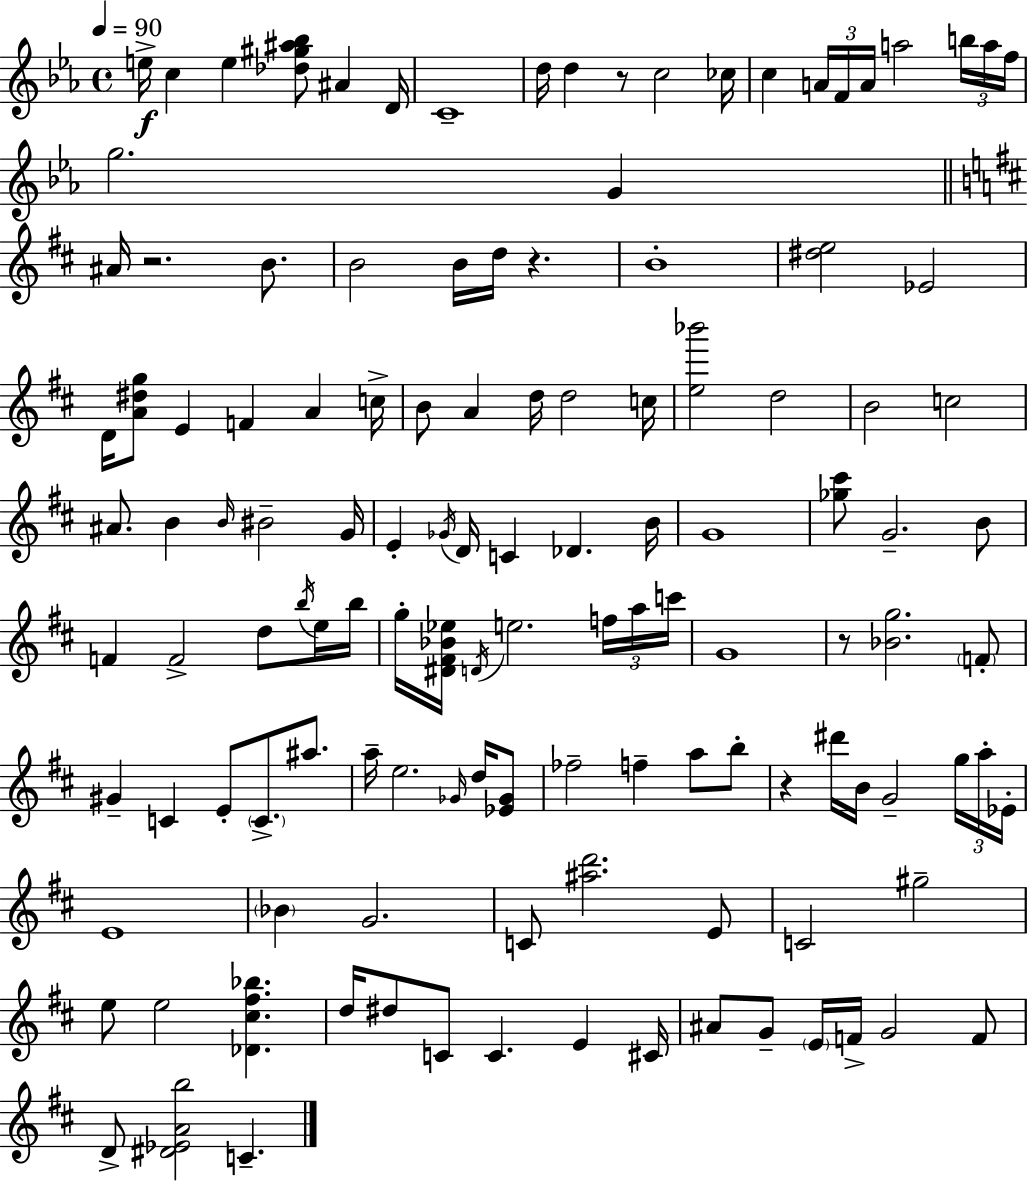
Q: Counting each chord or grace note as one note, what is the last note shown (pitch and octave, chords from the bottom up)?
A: C4